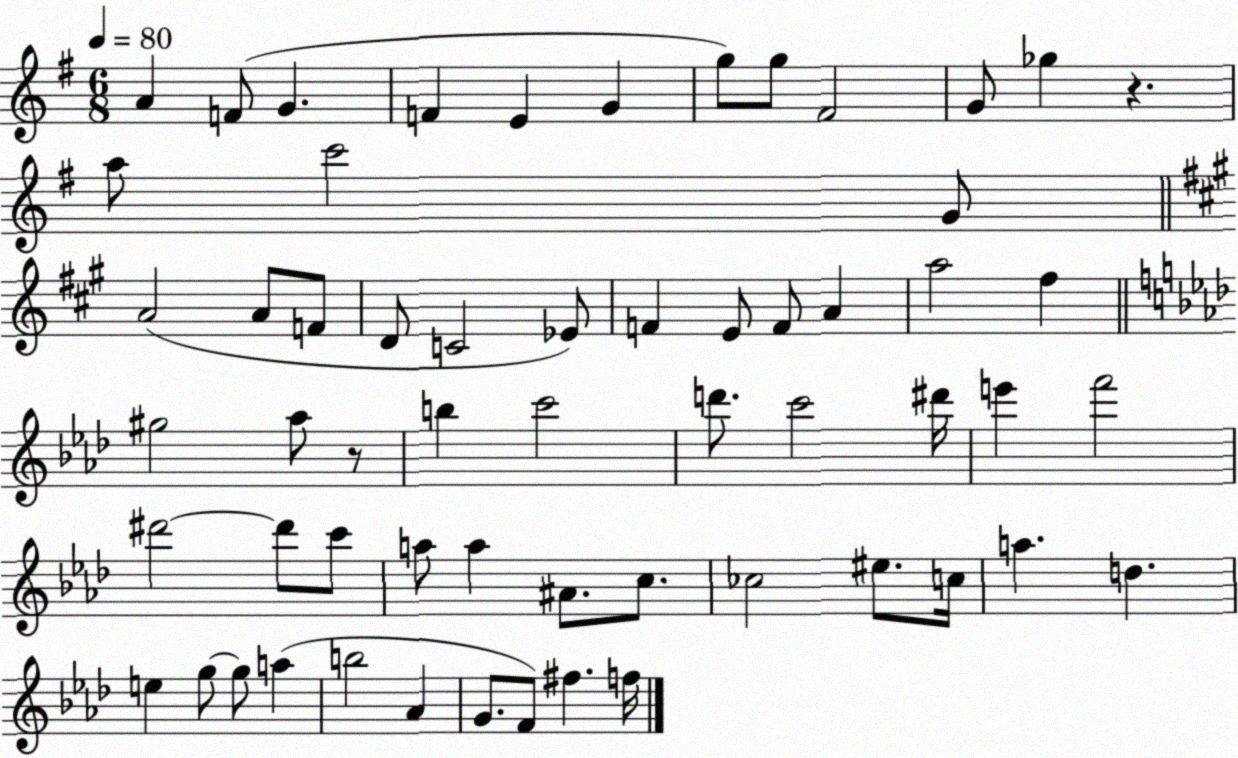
X:1
T:
M:6/8
L:1/8
Q:1/4=80
K:G
A2 (=F G3 | =F2 E2 G2 | g) g F4 | G _g2 z3 |
a c'4 G ||
K:A
(A4 A =F | D =C4 _E) | =F2 E =F A2 | a4 f2 ||
K:Ab
^g4 a z | =b2 c'4 | =d'3/2 c'4 ^d'/2 | =e'2 f'4 |
^d'4- ^d' c' | =a =a2 ^A3/2 c3/2 | _c4 ^e3/2 =c/2 | =a3 =d3 |
=e2 g- g (=a2 | =b4 A2 | G3/2 F) ^f3 =f/2 |]